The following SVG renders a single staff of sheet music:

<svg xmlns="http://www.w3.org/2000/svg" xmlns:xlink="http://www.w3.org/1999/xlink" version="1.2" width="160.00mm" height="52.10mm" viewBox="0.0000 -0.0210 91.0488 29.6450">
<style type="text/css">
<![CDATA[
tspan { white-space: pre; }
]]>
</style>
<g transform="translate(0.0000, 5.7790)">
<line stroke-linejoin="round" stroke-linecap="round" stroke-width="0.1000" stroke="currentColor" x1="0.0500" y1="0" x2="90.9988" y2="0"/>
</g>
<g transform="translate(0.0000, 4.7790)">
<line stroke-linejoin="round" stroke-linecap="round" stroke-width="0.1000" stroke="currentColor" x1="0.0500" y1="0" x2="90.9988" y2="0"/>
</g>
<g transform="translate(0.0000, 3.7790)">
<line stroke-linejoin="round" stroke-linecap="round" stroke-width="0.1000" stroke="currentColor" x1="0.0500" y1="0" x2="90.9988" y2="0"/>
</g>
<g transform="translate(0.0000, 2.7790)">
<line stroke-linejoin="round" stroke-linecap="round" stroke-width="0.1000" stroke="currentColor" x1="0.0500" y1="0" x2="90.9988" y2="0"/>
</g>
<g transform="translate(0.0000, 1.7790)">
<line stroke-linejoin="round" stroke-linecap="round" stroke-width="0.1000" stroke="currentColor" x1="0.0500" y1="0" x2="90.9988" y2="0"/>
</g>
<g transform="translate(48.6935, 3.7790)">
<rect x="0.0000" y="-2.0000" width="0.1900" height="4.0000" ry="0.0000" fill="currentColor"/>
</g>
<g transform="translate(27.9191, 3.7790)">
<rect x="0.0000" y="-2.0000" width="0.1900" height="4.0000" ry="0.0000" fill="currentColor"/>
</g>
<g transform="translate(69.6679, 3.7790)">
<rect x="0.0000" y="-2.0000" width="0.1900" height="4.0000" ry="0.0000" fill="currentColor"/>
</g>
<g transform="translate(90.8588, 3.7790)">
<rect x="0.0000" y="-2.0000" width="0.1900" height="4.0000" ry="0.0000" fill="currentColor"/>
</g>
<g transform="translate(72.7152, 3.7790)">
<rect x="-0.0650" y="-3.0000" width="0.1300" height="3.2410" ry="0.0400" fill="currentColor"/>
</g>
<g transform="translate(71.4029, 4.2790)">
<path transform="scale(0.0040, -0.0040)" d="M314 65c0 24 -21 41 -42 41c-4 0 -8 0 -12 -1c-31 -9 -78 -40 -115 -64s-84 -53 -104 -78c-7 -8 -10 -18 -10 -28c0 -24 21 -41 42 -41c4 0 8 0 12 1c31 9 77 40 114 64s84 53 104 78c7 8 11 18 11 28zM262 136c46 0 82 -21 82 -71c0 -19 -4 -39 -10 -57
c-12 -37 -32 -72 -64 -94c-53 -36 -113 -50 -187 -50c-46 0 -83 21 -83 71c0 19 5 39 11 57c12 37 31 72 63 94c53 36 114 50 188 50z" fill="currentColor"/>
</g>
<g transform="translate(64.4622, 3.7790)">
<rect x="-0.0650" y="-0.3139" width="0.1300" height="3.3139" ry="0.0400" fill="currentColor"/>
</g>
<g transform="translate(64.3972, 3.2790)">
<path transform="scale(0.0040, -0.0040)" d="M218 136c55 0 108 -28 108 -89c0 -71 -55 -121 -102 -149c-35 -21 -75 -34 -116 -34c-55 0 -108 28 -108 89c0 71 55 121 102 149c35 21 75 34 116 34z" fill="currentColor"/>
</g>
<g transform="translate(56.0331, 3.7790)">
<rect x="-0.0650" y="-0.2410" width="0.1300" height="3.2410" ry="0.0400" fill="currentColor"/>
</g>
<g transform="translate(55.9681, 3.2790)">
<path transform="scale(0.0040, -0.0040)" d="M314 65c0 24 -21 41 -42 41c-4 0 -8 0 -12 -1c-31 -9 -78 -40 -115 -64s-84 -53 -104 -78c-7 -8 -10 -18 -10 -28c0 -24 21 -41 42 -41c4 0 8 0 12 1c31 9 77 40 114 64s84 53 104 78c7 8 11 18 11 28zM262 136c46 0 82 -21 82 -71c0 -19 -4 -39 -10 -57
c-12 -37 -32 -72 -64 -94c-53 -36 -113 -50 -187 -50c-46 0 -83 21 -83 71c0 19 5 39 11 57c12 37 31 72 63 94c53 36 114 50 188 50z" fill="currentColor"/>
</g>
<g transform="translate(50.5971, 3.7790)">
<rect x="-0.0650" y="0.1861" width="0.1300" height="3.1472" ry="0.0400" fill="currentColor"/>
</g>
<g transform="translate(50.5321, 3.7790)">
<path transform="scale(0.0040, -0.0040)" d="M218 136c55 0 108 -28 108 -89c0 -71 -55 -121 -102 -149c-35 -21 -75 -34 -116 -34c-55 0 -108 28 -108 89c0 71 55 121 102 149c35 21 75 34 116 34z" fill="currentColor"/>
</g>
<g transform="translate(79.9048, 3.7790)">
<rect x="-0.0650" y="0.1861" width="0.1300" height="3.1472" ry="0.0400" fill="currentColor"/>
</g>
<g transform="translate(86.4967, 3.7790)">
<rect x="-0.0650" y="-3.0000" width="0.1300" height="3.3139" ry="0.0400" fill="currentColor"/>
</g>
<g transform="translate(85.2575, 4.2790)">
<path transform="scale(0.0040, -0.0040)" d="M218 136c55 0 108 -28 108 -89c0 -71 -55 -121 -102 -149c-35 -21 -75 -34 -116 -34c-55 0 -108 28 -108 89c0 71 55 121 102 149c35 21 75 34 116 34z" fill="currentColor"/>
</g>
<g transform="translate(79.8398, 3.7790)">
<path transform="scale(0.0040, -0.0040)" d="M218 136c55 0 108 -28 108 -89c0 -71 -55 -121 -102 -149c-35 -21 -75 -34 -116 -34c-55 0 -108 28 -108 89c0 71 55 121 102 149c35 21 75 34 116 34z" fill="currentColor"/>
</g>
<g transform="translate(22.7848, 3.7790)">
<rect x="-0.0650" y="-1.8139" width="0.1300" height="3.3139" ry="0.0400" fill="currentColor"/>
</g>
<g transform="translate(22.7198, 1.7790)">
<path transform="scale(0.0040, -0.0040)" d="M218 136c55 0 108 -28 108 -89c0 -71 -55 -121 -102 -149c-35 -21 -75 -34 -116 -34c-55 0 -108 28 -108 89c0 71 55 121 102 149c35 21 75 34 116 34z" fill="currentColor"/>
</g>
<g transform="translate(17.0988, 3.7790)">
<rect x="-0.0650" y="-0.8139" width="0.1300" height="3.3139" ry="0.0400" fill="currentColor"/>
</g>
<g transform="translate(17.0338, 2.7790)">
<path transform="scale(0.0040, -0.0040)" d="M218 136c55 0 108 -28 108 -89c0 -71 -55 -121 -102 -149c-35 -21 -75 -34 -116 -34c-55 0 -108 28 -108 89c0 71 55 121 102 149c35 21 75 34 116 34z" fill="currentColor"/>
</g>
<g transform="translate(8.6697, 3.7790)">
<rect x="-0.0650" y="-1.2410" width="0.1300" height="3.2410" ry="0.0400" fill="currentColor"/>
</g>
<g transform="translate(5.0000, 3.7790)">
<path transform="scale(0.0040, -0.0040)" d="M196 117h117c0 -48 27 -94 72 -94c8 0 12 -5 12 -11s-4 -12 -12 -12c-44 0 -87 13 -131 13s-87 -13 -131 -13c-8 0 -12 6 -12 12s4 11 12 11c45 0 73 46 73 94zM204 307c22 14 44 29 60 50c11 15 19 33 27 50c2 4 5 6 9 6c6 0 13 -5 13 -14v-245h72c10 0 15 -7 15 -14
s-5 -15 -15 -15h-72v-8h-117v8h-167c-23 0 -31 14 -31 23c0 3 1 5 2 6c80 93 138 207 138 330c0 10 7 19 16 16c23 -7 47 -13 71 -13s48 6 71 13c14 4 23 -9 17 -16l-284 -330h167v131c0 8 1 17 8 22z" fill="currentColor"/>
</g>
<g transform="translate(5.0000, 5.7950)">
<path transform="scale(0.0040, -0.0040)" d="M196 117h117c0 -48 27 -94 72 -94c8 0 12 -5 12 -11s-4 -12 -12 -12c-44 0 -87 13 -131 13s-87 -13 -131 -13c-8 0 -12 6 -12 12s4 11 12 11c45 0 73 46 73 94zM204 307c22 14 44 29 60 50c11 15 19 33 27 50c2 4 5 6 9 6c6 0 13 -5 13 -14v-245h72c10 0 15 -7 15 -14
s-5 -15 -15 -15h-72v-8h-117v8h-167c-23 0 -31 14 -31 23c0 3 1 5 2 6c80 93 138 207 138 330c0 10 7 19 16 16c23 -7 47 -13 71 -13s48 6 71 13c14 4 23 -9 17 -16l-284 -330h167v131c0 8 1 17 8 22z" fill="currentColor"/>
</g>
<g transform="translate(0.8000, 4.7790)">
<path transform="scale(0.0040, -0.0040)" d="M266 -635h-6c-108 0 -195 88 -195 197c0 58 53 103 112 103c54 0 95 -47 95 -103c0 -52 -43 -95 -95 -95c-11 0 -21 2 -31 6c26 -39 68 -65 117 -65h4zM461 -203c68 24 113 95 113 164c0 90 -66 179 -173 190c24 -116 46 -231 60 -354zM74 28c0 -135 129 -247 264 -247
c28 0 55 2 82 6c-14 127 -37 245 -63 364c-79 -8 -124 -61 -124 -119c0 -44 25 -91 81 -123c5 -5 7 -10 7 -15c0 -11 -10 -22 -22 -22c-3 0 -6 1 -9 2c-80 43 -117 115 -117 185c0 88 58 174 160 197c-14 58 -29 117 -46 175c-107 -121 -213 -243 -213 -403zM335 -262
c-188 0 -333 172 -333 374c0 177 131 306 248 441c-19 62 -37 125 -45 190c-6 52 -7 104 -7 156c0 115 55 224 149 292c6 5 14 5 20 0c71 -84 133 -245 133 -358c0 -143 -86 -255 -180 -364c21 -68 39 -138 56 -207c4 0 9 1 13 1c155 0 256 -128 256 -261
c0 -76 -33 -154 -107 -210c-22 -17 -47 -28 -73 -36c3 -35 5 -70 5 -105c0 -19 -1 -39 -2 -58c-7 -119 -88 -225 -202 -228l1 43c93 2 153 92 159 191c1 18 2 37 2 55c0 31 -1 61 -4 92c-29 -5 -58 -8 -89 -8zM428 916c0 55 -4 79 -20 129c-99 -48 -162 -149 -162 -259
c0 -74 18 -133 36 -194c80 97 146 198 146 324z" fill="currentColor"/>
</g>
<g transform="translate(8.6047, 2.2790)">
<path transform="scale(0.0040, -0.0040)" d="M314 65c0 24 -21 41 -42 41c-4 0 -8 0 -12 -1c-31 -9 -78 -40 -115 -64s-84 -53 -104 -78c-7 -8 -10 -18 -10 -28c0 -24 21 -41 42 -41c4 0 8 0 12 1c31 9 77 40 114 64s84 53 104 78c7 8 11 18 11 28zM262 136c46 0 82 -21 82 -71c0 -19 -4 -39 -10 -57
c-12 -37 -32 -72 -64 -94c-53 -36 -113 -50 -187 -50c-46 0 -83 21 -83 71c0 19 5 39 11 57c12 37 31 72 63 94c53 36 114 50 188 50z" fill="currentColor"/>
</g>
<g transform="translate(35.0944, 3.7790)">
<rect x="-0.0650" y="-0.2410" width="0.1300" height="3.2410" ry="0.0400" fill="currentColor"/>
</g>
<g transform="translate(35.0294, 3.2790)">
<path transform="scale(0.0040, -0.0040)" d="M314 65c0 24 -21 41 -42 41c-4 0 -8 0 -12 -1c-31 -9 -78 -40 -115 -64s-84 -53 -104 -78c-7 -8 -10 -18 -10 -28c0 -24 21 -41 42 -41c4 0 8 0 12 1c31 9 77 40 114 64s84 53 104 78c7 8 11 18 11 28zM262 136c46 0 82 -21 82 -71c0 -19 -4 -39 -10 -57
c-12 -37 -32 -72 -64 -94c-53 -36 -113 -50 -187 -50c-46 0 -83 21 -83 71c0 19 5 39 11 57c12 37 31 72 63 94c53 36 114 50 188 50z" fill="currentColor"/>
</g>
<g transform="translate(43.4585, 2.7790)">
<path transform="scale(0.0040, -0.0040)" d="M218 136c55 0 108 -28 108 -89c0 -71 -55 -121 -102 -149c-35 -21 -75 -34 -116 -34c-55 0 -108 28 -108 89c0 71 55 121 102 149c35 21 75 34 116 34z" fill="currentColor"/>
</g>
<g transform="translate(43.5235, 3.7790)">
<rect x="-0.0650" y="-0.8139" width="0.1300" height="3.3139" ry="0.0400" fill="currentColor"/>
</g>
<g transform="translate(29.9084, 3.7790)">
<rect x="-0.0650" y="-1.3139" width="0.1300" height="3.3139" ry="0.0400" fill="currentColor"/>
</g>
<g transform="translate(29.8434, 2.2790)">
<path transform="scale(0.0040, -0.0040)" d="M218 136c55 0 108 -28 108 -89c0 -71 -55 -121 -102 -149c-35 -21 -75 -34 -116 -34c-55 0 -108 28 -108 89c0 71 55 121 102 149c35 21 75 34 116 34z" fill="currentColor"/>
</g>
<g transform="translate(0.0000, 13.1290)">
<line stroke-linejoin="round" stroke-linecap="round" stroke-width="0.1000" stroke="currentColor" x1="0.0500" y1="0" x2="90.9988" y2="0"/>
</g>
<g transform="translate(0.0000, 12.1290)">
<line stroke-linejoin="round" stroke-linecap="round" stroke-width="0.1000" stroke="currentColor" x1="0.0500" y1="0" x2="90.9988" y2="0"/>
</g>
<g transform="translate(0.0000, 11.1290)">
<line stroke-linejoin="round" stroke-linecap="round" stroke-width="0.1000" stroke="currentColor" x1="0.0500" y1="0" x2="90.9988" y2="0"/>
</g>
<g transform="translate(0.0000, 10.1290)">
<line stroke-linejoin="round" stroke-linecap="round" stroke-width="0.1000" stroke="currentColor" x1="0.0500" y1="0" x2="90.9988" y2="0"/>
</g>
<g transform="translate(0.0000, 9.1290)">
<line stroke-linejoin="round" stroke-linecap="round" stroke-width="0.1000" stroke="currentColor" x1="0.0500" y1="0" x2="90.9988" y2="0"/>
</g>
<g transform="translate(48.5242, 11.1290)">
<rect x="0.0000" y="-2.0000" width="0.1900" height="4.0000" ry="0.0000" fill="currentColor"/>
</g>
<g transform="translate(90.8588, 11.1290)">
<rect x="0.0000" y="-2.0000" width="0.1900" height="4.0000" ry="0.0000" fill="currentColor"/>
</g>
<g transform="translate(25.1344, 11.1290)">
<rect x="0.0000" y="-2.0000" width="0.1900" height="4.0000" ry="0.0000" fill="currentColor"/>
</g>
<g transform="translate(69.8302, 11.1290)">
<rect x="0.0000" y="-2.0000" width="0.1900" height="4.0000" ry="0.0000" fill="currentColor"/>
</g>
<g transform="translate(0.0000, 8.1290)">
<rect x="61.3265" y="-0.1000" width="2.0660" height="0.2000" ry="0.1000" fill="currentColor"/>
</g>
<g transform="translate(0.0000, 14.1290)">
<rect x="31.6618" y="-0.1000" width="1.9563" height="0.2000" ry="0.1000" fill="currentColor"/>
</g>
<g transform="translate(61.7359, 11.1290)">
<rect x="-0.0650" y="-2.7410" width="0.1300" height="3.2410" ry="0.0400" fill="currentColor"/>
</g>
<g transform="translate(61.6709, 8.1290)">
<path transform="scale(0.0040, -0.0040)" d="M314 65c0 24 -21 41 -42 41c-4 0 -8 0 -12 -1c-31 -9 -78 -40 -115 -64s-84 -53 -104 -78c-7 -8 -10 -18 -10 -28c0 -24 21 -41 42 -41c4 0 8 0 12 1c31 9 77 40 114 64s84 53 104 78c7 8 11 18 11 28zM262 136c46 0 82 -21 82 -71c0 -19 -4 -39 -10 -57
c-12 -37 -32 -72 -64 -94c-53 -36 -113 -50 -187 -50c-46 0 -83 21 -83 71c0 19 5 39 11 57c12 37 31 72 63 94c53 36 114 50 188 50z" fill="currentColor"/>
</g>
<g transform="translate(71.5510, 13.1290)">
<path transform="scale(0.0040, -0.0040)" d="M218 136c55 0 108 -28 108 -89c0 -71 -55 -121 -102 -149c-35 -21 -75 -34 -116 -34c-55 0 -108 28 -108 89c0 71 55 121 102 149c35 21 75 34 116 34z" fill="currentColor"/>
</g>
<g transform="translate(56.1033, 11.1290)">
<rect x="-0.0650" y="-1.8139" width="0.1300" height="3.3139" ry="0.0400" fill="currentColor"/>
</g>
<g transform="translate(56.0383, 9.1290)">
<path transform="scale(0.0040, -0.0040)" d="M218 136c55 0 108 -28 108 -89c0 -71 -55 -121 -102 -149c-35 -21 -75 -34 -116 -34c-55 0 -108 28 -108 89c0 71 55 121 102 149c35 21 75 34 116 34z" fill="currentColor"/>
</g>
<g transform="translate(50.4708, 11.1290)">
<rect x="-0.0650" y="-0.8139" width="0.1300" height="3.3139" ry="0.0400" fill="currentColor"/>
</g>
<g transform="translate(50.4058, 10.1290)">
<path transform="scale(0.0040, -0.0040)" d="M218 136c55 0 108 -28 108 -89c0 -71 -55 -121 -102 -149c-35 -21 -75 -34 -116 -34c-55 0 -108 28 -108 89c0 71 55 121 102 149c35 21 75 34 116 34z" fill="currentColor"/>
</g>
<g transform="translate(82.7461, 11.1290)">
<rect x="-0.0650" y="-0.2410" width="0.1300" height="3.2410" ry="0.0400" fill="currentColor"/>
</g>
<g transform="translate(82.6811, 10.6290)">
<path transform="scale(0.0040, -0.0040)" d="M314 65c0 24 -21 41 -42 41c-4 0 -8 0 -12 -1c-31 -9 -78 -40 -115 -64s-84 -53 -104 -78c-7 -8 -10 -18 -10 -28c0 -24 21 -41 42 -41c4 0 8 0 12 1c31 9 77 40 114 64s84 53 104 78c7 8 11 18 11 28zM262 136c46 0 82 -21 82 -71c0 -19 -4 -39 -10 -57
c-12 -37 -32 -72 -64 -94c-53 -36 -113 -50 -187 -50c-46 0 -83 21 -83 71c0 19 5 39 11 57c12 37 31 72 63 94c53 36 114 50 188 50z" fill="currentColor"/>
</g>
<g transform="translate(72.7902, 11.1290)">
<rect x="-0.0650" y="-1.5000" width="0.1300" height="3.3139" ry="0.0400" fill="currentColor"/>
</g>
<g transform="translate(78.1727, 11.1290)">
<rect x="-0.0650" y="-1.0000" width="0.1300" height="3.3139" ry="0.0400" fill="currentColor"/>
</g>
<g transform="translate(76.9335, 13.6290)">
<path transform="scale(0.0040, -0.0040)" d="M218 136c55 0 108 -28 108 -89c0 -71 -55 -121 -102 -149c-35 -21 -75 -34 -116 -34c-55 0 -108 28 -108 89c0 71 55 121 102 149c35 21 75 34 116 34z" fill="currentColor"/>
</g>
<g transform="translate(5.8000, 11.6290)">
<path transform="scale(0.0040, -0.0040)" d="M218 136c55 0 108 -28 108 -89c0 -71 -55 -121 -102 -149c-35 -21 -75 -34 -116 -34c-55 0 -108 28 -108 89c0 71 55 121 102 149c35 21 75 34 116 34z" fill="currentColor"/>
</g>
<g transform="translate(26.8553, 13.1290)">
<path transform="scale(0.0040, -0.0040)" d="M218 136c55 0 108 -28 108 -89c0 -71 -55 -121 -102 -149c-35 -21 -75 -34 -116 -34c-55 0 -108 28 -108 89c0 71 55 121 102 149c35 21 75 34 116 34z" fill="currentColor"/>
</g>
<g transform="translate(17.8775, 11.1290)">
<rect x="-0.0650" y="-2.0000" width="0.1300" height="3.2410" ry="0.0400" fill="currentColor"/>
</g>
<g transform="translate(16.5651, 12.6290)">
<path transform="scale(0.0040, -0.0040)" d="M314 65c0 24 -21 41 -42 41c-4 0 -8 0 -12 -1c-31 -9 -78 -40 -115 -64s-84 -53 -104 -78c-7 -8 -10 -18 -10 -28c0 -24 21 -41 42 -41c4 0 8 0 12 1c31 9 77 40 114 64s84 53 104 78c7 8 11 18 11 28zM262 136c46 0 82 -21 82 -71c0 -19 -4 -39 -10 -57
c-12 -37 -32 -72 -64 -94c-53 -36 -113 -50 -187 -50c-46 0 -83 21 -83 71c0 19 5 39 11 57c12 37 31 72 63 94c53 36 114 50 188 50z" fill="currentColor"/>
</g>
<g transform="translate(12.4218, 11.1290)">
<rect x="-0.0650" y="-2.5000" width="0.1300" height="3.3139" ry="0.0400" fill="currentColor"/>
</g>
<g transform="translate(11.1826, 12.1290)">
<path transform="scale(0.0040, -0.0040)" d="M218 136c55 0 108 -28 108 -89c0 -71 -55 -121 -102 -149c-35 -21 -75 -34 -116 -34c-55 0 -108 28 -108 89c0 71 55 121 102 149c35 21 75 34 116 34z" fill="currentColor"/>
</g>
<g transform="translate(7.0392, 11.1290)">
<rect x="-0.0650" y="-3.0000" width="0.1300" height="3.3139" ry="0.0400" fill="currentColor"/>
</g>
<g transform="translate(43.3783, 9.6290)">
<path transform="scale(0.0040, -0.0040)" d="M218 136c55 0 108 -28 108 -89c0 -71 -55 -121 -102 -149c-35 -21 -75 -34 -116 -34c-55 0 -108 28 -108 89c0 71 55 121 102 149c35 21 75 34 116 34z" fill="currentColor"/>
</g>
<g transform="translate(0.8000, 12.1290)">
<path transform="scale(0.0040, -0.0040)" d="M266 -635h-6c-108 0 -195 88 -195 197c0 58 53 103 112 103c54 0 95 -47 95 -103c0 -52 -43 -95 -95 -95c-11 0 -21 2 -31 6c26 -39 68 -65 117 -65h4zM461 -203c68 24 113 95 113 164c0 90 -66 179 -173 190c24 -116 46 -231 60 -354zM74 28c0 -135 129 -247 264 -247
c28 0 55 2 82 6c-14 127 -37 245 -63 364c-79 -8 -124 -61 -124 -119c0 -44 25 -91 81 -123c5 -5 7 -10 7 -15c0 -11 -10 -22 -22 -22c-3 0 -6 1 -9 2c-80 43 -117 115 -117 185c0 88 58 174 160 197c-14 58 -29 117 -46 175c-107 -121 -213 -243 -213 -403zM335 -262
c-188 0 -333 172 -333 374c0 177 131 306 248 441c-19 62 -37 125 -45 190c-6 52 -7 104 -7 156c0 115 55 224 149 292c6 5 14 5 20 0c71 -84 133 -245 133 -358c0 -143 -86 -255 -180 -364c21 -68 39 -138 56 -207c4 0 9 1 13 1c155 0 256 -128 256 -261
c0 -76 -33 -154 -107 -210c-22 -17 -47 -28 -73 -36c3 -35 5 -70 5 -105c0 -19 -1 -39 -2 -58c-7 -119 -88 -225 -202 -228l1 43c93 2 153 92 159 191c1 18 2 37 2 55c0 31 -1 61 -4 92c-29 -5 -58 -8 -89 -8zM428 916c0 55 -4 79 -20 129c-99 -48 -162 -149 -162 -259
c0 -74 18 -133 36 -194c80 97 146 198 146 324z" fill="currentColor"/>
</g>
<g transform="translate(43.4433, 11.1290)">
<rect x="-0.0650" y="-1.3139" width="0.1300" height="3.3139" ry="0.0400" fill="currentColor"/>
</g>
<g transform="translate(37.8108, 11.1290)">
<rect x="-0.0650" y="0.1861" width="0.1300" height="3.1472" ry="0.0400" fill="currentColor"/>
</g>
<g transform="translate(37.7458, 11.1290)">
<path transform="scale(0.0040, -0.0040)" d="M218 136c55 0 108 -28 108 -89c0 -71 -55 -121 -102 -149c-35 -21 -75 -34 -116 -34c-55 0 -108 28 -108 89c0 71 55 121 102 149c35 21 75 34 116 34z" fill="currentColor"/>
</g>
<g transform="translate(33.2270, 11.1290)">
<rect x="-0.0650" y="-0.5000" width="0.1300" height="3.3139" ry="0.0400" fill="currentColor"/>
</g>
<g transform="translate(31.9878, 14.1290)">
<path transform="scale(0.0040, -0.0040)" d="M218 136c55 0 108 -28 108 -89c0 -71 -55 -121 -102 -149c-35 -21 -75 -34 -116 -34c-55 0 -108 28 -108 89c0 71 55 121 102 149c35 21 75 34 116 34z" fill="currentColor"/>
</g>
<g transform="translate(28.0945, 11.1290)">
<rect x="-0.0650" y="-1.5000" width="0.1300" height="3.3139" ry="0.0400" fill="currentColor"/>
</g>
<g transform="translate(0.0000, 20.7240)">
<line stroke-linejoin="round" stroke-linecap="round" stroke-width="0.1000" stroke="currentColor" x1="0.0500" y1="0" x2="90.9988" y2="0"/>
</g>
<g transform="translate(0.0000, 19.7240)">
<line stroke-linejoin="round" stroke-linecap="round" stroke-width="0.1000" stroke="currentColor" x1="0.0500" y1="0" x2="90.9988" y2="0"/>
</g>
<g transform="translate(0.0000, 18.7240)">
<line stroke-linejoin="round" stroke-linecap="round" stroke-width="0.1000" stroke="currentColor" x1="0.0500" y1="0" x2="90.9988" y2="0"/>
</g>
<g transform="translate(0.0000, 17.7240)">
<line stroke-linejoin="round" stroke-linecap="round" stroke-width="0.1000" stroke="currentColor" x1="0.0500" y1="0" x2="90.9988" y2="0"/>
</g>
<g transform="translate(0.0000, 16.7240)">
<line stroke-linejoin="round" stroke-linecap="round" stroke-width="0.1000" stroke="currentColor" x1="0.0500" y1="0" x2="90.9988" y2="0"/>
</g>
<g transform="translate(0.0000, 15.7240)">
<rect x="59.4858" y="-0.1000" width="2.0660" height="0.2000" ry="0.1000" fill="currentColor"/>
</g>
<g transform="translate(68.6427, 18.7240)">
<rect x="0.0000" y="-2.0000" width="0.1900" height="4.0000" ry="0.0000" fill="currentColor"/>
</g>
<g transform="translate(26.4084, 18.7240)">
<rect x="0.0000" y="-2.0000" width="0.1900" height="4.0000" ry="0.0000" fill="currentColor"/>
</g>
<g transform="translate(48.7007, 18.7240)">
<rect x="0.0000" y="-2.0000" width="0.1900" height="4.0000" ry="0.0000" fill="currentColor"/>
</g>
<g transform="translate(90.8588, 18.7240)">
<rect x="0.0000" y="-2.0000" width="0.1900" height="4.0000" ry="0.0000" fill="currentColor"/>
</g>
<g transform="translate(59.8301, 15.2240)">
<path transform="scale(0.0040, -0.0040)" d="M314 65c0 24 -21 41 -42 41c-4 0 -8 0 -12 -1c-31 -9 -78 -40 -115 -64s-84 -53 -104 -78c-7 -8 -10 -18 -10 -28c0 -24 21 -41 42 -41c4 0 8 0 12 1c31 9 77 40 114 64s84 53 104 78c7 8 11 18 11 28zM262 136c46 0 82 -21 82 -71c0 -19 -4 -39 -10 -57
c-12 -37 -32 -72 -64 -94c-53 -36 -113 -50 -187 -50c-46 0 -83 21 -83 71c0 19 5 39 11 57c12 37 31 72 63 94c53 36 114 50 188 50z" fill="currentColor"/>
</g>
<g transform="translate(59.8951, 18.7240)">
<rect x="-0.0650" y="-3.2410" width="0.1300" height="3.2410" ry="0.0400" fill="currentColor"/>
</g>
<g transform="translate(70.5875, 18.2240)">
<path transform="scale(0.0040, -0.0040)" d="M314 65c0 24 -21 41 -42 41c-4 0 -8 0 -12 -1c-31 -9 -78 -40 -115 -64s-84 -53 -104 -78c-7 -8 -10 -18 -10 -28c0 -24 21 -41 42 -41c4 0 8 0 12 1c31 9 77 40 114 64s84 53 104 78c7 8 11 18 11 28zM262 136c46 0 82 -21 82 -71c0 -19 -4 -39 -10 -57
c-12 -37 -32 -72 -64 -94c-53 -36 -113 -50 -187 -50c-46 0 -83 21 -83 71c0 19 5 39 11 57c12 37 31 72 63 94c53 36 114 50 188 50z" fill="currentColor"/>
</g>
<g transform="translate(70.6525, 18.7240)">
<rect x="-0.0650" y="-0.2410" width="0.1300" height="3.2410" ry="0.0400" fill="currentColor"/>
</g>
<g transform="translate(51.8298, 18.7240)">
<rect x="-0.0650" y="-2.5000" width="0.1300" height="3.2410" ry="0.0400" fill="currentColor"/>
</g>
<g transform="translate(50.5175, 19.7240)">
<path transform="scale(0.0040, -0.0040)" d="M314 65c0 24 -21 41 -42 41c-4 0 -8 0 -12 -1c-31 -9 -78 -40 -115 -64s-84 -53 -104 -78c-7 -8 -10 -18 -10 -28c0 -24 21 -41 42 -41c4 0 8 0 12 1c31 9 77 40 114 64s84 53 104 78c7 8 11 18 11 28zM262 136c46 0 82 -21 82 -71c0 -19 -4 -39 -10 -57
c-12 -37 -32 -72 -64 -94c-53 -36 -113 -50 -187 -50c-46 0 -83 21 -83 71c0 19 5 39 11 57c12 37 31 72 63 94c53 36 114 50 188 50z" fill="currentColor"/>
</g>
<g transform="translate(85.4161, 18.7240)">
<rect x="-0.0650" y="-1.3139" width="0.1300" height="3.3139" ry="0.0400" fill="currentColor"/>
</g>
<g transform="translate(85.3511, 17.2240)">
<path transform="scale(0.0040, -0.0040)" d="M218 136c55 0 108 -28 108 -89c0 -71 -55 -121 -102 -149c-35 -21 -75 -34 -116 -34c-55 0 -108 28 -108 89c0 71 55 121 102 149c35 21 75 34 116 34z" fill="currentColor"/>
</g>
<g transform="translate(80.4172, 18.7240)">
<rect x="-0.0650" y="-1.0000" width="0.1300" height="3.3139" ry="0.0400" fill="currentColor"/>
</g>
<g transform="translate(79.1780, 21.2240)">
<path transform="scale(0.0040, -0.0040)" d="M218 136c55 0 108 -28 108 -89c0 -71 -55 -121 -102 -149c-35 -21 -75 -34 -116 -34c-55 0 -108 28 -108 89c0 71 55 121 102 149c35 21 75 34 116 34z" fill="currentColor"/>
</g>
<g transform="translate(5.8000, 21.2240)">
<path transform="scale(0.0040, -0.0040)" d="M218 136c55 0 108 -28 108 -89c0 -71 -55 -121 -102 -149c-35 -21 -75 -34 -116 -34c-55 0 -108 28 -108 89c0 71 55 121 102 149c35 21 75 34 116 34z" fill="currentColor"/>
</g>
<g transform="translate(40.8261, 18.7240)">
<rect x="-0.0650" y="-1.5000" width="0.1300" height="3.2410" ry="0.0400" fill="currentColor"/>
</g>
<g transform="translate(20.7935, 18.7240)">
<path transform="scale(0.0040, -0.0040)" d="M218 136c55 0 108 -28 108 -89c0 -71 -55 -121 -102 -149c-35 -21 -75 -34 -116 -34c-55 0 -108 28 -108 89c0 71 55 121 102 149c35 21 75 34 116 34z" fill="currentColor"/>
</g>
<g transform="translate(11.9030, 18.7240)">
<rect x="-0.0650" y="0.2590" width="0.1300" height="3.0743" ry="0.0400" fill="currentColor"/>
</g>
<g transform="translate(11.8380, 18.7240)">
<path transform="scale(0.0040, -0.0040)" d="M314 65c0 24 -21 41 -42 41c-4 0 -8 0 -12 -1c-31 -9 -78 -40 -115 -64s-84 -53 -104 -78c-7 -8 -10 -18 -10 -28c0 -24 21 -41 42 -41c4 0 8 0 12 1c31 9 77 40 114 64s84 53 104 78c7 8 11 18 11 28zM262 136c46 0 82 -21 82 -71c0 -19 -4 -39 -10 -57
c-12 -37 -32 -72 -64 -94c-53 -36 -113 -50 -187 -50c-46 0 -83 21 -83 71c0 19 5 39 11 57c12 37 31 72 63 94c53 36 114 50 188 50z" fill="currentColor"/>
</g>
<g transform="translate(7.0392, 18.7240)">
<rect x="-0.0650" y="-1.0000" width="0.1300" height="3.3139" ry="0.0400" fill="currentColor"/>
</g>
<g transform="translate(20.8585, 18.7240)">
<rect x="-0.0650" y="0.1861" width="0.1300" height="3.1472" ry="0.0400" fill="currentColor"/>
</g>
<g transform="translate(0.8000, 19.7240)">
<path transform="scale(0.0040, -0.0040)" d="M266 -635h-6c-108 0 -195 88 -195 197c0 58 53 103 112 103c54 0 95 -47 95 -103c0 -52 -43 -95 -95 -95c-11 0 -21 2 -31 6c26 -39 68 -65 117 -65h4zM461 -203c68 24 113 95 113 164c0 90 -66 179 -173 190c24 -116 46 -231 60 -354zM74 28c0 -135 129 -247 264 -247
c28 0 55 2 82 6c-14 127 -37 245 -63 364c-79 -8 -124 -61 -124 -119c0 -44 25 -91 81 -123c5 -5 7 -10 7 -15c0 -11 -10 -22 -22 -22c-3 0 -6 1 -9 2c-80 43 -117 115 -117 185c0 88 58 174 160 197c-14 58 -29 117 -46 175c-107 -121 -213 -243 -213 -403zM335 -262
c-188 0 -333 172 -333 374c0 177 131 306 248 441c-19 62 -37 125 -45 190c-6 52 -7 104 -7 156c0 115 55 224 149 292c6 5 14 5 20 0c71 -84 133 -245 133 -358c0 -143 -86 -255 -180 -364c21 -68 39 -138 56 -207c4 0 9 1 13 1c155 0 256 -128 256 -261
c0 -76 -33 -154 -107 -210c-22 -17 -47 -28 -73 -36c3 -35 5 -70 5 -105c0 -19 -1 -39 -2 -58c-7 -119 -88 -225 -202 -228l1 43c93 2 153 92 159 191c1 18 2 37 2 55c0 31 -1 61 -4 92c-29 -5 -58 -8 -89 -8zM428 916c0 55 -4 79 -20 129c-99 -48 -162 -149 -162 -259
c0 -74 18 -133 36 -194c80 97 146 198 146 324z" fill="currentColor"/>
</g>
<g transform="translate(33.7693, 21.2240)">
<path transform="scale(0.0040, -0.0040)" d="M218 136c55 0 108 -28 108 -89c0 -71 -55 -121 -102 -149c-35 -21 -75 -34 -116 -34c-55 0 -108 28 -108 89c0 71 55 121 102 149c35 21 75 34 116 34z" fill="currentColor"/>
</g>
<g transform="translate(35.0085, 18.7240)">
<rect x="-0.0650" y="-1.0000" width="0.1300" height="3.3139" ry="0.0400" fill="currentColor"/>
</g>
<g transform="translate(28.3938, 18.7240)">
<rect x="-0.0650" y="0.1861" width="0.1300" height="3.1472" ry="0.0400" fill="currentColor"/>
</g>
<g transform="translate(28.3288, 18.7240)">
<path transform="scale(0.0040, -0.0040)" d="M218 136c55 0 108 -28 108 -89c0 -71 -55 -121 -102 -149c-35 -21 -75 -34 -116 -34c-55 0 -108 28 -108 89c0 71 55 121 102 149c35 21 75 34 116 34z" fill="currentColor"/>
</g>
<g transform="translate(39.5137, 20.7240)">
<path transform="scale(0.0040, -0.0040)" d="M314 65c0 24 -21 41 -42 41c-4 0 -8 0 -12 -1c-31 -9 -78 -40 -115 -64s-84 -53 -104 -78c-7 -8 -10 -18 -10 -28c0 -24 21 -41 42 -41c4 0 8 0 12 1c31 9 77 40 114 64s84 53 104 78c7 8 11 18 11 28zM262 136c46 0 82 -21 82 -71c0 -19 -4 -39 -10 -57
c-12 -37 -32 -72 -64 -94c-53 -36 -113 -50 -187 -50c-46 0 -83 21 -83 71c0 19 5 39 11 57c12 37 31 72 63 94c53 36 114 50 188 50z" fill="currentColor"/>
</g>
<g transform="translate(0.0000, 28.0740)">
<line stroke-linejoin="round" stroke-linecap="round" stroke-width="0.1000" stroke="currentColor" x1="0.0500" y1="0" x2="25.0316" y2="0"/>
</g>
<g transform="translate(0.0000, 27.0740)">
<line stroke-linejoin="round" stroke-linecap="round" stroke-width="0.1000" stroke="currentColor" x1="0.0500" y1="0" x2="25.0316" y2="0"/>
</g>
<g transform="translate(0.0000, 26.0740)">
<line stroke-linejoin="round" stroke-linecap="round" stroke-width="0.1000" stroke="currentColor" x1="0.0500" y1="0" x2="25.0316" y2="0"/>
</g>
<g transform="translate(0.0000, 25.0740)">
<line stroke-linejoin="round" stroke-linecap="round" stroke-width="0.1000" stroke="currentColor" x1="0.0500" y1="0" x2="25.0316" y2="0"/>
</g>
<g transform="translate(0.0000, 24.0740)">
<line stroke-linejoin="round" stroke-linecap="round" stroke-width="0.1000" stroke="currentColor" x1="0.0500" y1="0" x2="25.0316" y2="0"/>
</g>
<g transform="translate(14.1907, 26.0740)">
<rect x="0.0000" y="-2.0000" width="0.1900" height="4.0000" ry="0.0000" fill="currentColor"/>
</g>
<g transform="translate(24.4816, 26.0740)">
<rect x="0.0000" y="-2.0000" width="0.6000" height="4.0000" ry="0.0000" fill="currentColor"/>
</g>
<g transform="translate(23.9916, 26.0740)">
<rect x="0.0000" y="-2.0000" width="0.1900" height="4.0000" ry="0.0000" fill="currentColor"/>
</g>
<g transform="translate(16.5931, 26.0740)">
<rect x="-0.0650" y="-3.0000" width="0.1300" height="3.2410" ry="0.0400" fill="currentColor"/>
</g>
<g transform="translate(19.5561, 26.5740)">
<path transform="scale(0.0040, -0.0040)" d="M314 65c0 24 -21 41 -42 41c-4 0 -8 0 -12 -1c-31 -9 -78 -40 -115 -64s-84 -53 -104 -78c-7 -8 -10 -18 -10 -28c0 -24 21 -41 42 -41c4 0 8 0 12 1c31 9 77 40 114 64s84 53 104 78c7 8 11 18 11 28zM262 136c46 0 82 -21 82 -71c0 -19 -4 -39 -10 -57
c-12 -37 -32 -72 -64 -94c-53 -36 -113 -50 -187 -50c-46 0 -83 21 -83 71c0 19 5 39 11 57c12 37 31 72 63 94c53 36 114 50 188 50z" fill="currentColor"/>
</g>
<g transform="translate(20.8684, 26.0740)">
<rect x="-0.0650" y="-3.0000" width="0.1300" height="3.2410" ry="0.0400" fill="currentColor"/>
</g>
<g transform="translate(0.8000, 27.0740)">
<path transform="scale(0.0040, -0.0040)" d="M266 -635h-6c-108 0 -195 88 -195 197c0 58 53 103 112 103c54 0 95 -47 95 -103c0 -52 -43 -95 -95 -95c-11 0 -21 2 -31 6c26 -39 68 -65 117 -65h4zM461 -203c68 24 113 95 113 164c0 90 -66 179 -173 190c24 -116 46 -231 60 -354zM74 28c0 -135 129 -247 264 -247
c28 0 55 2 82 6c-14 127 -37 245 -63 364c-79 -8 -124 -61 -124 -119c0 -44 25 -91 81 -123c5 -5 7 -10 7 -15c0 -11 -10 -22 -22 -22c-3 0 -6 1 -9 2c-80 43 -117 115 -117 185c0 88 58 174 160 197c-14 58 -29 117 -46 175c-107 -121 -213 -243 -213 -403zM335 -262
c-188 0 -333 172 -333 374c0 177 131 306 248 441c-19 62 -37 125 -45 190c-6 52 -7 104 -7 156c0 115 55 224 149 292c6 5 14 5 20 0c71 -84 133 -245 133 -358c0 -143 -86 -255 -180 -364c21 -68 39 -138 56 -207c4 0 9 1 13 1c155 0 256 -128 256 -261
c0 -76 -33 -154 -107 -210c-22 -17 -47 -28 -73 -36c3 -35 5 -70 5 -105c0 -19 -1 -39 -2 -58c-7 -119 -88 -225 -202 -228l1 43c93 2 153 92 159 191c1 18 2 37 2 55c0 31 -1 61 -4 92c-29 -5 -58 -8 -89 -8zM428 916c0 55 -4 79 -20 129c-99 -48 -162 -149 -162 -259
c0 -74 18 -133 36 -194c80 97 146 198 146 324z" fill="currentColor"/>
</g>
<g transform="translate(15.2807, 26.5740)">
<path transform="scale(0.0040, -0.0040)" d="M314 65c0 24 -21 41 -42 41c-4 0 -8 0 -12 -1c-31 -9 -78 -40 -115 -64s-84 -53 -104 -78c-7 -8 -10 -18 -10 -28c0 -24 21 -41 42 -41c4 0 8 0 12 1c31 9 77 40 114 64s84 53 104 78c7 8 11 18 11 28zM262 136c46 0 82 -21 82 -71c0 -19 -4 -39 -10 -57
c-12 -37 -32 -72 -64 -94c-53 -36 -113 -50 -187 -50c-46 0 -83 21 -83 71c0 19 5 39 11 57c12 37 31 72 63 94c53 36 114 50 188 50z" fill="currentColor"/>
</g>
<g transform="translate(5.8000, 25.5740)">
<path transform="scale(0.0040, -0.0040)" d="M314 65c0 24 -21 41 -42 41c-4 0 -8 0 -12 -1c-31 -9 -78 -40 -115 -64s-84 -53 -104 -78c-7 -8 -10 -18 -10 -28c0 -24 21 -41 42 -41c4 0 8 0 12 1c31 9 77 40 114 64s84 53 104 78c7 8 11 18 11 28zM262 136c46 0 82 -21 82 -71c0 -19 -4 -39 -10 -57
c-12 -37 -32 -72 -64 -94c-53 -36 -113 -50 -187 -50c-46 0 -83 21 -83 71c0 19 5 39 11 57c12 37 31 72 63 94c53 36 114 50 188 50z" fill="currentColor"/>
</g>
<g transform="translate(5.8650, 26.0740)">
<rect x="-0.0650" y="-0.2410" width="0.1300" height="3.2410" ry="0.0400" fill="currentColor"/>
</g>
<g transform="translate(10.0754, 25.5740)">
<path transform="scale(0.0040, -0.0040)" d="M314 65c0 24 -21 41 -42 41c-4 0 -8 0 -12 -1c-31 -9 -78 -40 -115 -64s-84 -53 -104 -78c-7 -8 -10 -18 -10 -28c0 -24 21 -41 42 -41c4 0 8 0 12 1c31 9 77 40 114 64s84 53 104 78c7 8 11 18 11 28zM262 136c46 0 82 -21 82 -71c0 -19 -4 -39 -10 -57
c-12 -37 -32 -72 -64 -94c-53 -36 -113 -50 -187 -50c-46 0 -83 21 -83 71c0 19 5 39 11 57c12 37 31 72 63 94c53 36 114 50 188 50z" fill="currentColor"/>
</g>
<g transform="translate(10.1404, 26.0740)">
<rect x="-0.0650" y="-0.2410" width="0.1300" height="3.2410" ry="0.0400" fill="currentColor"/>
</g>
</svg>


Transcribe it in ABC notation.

X:1
T:
M:4/4
L:1/8
K:C
e4 d2 f2 | e2 c4 d2 | B2 c4 c2 | A4 B2 A2 |
A2 G2 F4 | E2 C2 B2 e2 | d2 f2 a4 | E2 D2 c4 |
D2 B4 B2 | B2 D2 E4 | G4 b4 | c4 D2 e2 |
c4 c4 | A4 A4 |]